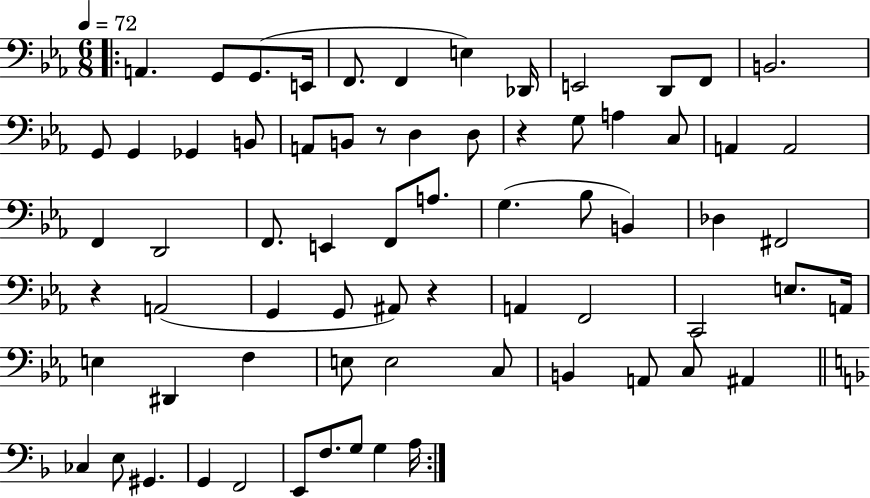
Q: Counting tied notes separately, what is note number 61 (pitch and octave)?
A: E2